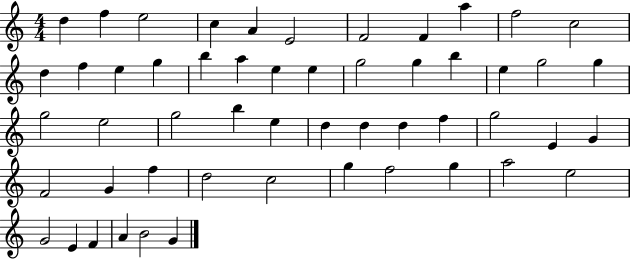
X:1
T:
M:4/4
L:1/8
K:C
d2 f2 e4 | c2 A2 E4 | F4 F2 a2 | f4 c4 |
d2 f2 e2 g2 | b2 a2 e2 e2 | g4 g2 b2 | e2 g4 g2 |
g4 e4 | g4 b2 e2 | d2 d2 d2 f2 | g4 E2 G2 |
F4 G2 f2 | d4 c4 | g2 f4 g2 | a4 e4 |
G4 E2 F2 | A2 B4 G2 |]